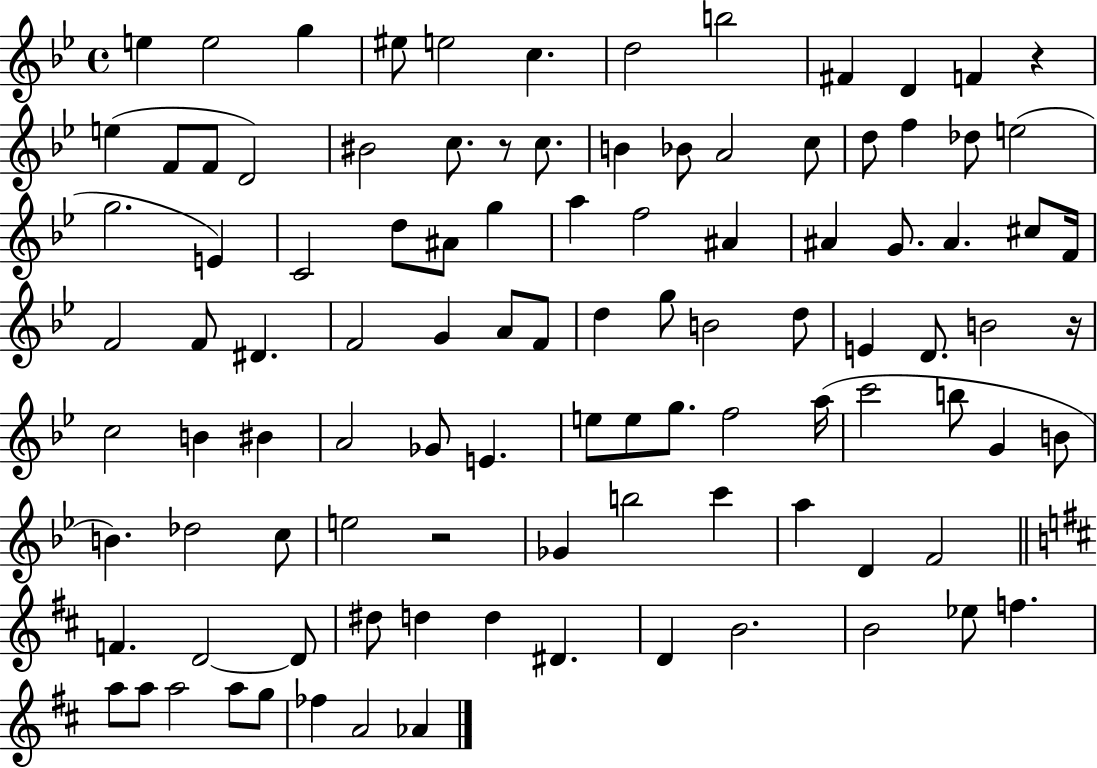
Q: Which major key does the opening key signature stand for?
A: Bb major